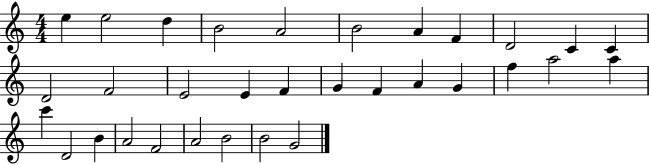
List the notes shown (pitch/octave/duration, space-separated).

E5/q E5/h D5/q B4/h A4/h B4/h A4/q F4/q D4/h C4/q C4/q D4/h F4/h E4/h E4/q F4/q G4/q F4/q A4/q G4/q F5/q A5/h A5/q C6/q D4/h B4/q A4/h F4/h A4/h B4/h B4/h G4/h